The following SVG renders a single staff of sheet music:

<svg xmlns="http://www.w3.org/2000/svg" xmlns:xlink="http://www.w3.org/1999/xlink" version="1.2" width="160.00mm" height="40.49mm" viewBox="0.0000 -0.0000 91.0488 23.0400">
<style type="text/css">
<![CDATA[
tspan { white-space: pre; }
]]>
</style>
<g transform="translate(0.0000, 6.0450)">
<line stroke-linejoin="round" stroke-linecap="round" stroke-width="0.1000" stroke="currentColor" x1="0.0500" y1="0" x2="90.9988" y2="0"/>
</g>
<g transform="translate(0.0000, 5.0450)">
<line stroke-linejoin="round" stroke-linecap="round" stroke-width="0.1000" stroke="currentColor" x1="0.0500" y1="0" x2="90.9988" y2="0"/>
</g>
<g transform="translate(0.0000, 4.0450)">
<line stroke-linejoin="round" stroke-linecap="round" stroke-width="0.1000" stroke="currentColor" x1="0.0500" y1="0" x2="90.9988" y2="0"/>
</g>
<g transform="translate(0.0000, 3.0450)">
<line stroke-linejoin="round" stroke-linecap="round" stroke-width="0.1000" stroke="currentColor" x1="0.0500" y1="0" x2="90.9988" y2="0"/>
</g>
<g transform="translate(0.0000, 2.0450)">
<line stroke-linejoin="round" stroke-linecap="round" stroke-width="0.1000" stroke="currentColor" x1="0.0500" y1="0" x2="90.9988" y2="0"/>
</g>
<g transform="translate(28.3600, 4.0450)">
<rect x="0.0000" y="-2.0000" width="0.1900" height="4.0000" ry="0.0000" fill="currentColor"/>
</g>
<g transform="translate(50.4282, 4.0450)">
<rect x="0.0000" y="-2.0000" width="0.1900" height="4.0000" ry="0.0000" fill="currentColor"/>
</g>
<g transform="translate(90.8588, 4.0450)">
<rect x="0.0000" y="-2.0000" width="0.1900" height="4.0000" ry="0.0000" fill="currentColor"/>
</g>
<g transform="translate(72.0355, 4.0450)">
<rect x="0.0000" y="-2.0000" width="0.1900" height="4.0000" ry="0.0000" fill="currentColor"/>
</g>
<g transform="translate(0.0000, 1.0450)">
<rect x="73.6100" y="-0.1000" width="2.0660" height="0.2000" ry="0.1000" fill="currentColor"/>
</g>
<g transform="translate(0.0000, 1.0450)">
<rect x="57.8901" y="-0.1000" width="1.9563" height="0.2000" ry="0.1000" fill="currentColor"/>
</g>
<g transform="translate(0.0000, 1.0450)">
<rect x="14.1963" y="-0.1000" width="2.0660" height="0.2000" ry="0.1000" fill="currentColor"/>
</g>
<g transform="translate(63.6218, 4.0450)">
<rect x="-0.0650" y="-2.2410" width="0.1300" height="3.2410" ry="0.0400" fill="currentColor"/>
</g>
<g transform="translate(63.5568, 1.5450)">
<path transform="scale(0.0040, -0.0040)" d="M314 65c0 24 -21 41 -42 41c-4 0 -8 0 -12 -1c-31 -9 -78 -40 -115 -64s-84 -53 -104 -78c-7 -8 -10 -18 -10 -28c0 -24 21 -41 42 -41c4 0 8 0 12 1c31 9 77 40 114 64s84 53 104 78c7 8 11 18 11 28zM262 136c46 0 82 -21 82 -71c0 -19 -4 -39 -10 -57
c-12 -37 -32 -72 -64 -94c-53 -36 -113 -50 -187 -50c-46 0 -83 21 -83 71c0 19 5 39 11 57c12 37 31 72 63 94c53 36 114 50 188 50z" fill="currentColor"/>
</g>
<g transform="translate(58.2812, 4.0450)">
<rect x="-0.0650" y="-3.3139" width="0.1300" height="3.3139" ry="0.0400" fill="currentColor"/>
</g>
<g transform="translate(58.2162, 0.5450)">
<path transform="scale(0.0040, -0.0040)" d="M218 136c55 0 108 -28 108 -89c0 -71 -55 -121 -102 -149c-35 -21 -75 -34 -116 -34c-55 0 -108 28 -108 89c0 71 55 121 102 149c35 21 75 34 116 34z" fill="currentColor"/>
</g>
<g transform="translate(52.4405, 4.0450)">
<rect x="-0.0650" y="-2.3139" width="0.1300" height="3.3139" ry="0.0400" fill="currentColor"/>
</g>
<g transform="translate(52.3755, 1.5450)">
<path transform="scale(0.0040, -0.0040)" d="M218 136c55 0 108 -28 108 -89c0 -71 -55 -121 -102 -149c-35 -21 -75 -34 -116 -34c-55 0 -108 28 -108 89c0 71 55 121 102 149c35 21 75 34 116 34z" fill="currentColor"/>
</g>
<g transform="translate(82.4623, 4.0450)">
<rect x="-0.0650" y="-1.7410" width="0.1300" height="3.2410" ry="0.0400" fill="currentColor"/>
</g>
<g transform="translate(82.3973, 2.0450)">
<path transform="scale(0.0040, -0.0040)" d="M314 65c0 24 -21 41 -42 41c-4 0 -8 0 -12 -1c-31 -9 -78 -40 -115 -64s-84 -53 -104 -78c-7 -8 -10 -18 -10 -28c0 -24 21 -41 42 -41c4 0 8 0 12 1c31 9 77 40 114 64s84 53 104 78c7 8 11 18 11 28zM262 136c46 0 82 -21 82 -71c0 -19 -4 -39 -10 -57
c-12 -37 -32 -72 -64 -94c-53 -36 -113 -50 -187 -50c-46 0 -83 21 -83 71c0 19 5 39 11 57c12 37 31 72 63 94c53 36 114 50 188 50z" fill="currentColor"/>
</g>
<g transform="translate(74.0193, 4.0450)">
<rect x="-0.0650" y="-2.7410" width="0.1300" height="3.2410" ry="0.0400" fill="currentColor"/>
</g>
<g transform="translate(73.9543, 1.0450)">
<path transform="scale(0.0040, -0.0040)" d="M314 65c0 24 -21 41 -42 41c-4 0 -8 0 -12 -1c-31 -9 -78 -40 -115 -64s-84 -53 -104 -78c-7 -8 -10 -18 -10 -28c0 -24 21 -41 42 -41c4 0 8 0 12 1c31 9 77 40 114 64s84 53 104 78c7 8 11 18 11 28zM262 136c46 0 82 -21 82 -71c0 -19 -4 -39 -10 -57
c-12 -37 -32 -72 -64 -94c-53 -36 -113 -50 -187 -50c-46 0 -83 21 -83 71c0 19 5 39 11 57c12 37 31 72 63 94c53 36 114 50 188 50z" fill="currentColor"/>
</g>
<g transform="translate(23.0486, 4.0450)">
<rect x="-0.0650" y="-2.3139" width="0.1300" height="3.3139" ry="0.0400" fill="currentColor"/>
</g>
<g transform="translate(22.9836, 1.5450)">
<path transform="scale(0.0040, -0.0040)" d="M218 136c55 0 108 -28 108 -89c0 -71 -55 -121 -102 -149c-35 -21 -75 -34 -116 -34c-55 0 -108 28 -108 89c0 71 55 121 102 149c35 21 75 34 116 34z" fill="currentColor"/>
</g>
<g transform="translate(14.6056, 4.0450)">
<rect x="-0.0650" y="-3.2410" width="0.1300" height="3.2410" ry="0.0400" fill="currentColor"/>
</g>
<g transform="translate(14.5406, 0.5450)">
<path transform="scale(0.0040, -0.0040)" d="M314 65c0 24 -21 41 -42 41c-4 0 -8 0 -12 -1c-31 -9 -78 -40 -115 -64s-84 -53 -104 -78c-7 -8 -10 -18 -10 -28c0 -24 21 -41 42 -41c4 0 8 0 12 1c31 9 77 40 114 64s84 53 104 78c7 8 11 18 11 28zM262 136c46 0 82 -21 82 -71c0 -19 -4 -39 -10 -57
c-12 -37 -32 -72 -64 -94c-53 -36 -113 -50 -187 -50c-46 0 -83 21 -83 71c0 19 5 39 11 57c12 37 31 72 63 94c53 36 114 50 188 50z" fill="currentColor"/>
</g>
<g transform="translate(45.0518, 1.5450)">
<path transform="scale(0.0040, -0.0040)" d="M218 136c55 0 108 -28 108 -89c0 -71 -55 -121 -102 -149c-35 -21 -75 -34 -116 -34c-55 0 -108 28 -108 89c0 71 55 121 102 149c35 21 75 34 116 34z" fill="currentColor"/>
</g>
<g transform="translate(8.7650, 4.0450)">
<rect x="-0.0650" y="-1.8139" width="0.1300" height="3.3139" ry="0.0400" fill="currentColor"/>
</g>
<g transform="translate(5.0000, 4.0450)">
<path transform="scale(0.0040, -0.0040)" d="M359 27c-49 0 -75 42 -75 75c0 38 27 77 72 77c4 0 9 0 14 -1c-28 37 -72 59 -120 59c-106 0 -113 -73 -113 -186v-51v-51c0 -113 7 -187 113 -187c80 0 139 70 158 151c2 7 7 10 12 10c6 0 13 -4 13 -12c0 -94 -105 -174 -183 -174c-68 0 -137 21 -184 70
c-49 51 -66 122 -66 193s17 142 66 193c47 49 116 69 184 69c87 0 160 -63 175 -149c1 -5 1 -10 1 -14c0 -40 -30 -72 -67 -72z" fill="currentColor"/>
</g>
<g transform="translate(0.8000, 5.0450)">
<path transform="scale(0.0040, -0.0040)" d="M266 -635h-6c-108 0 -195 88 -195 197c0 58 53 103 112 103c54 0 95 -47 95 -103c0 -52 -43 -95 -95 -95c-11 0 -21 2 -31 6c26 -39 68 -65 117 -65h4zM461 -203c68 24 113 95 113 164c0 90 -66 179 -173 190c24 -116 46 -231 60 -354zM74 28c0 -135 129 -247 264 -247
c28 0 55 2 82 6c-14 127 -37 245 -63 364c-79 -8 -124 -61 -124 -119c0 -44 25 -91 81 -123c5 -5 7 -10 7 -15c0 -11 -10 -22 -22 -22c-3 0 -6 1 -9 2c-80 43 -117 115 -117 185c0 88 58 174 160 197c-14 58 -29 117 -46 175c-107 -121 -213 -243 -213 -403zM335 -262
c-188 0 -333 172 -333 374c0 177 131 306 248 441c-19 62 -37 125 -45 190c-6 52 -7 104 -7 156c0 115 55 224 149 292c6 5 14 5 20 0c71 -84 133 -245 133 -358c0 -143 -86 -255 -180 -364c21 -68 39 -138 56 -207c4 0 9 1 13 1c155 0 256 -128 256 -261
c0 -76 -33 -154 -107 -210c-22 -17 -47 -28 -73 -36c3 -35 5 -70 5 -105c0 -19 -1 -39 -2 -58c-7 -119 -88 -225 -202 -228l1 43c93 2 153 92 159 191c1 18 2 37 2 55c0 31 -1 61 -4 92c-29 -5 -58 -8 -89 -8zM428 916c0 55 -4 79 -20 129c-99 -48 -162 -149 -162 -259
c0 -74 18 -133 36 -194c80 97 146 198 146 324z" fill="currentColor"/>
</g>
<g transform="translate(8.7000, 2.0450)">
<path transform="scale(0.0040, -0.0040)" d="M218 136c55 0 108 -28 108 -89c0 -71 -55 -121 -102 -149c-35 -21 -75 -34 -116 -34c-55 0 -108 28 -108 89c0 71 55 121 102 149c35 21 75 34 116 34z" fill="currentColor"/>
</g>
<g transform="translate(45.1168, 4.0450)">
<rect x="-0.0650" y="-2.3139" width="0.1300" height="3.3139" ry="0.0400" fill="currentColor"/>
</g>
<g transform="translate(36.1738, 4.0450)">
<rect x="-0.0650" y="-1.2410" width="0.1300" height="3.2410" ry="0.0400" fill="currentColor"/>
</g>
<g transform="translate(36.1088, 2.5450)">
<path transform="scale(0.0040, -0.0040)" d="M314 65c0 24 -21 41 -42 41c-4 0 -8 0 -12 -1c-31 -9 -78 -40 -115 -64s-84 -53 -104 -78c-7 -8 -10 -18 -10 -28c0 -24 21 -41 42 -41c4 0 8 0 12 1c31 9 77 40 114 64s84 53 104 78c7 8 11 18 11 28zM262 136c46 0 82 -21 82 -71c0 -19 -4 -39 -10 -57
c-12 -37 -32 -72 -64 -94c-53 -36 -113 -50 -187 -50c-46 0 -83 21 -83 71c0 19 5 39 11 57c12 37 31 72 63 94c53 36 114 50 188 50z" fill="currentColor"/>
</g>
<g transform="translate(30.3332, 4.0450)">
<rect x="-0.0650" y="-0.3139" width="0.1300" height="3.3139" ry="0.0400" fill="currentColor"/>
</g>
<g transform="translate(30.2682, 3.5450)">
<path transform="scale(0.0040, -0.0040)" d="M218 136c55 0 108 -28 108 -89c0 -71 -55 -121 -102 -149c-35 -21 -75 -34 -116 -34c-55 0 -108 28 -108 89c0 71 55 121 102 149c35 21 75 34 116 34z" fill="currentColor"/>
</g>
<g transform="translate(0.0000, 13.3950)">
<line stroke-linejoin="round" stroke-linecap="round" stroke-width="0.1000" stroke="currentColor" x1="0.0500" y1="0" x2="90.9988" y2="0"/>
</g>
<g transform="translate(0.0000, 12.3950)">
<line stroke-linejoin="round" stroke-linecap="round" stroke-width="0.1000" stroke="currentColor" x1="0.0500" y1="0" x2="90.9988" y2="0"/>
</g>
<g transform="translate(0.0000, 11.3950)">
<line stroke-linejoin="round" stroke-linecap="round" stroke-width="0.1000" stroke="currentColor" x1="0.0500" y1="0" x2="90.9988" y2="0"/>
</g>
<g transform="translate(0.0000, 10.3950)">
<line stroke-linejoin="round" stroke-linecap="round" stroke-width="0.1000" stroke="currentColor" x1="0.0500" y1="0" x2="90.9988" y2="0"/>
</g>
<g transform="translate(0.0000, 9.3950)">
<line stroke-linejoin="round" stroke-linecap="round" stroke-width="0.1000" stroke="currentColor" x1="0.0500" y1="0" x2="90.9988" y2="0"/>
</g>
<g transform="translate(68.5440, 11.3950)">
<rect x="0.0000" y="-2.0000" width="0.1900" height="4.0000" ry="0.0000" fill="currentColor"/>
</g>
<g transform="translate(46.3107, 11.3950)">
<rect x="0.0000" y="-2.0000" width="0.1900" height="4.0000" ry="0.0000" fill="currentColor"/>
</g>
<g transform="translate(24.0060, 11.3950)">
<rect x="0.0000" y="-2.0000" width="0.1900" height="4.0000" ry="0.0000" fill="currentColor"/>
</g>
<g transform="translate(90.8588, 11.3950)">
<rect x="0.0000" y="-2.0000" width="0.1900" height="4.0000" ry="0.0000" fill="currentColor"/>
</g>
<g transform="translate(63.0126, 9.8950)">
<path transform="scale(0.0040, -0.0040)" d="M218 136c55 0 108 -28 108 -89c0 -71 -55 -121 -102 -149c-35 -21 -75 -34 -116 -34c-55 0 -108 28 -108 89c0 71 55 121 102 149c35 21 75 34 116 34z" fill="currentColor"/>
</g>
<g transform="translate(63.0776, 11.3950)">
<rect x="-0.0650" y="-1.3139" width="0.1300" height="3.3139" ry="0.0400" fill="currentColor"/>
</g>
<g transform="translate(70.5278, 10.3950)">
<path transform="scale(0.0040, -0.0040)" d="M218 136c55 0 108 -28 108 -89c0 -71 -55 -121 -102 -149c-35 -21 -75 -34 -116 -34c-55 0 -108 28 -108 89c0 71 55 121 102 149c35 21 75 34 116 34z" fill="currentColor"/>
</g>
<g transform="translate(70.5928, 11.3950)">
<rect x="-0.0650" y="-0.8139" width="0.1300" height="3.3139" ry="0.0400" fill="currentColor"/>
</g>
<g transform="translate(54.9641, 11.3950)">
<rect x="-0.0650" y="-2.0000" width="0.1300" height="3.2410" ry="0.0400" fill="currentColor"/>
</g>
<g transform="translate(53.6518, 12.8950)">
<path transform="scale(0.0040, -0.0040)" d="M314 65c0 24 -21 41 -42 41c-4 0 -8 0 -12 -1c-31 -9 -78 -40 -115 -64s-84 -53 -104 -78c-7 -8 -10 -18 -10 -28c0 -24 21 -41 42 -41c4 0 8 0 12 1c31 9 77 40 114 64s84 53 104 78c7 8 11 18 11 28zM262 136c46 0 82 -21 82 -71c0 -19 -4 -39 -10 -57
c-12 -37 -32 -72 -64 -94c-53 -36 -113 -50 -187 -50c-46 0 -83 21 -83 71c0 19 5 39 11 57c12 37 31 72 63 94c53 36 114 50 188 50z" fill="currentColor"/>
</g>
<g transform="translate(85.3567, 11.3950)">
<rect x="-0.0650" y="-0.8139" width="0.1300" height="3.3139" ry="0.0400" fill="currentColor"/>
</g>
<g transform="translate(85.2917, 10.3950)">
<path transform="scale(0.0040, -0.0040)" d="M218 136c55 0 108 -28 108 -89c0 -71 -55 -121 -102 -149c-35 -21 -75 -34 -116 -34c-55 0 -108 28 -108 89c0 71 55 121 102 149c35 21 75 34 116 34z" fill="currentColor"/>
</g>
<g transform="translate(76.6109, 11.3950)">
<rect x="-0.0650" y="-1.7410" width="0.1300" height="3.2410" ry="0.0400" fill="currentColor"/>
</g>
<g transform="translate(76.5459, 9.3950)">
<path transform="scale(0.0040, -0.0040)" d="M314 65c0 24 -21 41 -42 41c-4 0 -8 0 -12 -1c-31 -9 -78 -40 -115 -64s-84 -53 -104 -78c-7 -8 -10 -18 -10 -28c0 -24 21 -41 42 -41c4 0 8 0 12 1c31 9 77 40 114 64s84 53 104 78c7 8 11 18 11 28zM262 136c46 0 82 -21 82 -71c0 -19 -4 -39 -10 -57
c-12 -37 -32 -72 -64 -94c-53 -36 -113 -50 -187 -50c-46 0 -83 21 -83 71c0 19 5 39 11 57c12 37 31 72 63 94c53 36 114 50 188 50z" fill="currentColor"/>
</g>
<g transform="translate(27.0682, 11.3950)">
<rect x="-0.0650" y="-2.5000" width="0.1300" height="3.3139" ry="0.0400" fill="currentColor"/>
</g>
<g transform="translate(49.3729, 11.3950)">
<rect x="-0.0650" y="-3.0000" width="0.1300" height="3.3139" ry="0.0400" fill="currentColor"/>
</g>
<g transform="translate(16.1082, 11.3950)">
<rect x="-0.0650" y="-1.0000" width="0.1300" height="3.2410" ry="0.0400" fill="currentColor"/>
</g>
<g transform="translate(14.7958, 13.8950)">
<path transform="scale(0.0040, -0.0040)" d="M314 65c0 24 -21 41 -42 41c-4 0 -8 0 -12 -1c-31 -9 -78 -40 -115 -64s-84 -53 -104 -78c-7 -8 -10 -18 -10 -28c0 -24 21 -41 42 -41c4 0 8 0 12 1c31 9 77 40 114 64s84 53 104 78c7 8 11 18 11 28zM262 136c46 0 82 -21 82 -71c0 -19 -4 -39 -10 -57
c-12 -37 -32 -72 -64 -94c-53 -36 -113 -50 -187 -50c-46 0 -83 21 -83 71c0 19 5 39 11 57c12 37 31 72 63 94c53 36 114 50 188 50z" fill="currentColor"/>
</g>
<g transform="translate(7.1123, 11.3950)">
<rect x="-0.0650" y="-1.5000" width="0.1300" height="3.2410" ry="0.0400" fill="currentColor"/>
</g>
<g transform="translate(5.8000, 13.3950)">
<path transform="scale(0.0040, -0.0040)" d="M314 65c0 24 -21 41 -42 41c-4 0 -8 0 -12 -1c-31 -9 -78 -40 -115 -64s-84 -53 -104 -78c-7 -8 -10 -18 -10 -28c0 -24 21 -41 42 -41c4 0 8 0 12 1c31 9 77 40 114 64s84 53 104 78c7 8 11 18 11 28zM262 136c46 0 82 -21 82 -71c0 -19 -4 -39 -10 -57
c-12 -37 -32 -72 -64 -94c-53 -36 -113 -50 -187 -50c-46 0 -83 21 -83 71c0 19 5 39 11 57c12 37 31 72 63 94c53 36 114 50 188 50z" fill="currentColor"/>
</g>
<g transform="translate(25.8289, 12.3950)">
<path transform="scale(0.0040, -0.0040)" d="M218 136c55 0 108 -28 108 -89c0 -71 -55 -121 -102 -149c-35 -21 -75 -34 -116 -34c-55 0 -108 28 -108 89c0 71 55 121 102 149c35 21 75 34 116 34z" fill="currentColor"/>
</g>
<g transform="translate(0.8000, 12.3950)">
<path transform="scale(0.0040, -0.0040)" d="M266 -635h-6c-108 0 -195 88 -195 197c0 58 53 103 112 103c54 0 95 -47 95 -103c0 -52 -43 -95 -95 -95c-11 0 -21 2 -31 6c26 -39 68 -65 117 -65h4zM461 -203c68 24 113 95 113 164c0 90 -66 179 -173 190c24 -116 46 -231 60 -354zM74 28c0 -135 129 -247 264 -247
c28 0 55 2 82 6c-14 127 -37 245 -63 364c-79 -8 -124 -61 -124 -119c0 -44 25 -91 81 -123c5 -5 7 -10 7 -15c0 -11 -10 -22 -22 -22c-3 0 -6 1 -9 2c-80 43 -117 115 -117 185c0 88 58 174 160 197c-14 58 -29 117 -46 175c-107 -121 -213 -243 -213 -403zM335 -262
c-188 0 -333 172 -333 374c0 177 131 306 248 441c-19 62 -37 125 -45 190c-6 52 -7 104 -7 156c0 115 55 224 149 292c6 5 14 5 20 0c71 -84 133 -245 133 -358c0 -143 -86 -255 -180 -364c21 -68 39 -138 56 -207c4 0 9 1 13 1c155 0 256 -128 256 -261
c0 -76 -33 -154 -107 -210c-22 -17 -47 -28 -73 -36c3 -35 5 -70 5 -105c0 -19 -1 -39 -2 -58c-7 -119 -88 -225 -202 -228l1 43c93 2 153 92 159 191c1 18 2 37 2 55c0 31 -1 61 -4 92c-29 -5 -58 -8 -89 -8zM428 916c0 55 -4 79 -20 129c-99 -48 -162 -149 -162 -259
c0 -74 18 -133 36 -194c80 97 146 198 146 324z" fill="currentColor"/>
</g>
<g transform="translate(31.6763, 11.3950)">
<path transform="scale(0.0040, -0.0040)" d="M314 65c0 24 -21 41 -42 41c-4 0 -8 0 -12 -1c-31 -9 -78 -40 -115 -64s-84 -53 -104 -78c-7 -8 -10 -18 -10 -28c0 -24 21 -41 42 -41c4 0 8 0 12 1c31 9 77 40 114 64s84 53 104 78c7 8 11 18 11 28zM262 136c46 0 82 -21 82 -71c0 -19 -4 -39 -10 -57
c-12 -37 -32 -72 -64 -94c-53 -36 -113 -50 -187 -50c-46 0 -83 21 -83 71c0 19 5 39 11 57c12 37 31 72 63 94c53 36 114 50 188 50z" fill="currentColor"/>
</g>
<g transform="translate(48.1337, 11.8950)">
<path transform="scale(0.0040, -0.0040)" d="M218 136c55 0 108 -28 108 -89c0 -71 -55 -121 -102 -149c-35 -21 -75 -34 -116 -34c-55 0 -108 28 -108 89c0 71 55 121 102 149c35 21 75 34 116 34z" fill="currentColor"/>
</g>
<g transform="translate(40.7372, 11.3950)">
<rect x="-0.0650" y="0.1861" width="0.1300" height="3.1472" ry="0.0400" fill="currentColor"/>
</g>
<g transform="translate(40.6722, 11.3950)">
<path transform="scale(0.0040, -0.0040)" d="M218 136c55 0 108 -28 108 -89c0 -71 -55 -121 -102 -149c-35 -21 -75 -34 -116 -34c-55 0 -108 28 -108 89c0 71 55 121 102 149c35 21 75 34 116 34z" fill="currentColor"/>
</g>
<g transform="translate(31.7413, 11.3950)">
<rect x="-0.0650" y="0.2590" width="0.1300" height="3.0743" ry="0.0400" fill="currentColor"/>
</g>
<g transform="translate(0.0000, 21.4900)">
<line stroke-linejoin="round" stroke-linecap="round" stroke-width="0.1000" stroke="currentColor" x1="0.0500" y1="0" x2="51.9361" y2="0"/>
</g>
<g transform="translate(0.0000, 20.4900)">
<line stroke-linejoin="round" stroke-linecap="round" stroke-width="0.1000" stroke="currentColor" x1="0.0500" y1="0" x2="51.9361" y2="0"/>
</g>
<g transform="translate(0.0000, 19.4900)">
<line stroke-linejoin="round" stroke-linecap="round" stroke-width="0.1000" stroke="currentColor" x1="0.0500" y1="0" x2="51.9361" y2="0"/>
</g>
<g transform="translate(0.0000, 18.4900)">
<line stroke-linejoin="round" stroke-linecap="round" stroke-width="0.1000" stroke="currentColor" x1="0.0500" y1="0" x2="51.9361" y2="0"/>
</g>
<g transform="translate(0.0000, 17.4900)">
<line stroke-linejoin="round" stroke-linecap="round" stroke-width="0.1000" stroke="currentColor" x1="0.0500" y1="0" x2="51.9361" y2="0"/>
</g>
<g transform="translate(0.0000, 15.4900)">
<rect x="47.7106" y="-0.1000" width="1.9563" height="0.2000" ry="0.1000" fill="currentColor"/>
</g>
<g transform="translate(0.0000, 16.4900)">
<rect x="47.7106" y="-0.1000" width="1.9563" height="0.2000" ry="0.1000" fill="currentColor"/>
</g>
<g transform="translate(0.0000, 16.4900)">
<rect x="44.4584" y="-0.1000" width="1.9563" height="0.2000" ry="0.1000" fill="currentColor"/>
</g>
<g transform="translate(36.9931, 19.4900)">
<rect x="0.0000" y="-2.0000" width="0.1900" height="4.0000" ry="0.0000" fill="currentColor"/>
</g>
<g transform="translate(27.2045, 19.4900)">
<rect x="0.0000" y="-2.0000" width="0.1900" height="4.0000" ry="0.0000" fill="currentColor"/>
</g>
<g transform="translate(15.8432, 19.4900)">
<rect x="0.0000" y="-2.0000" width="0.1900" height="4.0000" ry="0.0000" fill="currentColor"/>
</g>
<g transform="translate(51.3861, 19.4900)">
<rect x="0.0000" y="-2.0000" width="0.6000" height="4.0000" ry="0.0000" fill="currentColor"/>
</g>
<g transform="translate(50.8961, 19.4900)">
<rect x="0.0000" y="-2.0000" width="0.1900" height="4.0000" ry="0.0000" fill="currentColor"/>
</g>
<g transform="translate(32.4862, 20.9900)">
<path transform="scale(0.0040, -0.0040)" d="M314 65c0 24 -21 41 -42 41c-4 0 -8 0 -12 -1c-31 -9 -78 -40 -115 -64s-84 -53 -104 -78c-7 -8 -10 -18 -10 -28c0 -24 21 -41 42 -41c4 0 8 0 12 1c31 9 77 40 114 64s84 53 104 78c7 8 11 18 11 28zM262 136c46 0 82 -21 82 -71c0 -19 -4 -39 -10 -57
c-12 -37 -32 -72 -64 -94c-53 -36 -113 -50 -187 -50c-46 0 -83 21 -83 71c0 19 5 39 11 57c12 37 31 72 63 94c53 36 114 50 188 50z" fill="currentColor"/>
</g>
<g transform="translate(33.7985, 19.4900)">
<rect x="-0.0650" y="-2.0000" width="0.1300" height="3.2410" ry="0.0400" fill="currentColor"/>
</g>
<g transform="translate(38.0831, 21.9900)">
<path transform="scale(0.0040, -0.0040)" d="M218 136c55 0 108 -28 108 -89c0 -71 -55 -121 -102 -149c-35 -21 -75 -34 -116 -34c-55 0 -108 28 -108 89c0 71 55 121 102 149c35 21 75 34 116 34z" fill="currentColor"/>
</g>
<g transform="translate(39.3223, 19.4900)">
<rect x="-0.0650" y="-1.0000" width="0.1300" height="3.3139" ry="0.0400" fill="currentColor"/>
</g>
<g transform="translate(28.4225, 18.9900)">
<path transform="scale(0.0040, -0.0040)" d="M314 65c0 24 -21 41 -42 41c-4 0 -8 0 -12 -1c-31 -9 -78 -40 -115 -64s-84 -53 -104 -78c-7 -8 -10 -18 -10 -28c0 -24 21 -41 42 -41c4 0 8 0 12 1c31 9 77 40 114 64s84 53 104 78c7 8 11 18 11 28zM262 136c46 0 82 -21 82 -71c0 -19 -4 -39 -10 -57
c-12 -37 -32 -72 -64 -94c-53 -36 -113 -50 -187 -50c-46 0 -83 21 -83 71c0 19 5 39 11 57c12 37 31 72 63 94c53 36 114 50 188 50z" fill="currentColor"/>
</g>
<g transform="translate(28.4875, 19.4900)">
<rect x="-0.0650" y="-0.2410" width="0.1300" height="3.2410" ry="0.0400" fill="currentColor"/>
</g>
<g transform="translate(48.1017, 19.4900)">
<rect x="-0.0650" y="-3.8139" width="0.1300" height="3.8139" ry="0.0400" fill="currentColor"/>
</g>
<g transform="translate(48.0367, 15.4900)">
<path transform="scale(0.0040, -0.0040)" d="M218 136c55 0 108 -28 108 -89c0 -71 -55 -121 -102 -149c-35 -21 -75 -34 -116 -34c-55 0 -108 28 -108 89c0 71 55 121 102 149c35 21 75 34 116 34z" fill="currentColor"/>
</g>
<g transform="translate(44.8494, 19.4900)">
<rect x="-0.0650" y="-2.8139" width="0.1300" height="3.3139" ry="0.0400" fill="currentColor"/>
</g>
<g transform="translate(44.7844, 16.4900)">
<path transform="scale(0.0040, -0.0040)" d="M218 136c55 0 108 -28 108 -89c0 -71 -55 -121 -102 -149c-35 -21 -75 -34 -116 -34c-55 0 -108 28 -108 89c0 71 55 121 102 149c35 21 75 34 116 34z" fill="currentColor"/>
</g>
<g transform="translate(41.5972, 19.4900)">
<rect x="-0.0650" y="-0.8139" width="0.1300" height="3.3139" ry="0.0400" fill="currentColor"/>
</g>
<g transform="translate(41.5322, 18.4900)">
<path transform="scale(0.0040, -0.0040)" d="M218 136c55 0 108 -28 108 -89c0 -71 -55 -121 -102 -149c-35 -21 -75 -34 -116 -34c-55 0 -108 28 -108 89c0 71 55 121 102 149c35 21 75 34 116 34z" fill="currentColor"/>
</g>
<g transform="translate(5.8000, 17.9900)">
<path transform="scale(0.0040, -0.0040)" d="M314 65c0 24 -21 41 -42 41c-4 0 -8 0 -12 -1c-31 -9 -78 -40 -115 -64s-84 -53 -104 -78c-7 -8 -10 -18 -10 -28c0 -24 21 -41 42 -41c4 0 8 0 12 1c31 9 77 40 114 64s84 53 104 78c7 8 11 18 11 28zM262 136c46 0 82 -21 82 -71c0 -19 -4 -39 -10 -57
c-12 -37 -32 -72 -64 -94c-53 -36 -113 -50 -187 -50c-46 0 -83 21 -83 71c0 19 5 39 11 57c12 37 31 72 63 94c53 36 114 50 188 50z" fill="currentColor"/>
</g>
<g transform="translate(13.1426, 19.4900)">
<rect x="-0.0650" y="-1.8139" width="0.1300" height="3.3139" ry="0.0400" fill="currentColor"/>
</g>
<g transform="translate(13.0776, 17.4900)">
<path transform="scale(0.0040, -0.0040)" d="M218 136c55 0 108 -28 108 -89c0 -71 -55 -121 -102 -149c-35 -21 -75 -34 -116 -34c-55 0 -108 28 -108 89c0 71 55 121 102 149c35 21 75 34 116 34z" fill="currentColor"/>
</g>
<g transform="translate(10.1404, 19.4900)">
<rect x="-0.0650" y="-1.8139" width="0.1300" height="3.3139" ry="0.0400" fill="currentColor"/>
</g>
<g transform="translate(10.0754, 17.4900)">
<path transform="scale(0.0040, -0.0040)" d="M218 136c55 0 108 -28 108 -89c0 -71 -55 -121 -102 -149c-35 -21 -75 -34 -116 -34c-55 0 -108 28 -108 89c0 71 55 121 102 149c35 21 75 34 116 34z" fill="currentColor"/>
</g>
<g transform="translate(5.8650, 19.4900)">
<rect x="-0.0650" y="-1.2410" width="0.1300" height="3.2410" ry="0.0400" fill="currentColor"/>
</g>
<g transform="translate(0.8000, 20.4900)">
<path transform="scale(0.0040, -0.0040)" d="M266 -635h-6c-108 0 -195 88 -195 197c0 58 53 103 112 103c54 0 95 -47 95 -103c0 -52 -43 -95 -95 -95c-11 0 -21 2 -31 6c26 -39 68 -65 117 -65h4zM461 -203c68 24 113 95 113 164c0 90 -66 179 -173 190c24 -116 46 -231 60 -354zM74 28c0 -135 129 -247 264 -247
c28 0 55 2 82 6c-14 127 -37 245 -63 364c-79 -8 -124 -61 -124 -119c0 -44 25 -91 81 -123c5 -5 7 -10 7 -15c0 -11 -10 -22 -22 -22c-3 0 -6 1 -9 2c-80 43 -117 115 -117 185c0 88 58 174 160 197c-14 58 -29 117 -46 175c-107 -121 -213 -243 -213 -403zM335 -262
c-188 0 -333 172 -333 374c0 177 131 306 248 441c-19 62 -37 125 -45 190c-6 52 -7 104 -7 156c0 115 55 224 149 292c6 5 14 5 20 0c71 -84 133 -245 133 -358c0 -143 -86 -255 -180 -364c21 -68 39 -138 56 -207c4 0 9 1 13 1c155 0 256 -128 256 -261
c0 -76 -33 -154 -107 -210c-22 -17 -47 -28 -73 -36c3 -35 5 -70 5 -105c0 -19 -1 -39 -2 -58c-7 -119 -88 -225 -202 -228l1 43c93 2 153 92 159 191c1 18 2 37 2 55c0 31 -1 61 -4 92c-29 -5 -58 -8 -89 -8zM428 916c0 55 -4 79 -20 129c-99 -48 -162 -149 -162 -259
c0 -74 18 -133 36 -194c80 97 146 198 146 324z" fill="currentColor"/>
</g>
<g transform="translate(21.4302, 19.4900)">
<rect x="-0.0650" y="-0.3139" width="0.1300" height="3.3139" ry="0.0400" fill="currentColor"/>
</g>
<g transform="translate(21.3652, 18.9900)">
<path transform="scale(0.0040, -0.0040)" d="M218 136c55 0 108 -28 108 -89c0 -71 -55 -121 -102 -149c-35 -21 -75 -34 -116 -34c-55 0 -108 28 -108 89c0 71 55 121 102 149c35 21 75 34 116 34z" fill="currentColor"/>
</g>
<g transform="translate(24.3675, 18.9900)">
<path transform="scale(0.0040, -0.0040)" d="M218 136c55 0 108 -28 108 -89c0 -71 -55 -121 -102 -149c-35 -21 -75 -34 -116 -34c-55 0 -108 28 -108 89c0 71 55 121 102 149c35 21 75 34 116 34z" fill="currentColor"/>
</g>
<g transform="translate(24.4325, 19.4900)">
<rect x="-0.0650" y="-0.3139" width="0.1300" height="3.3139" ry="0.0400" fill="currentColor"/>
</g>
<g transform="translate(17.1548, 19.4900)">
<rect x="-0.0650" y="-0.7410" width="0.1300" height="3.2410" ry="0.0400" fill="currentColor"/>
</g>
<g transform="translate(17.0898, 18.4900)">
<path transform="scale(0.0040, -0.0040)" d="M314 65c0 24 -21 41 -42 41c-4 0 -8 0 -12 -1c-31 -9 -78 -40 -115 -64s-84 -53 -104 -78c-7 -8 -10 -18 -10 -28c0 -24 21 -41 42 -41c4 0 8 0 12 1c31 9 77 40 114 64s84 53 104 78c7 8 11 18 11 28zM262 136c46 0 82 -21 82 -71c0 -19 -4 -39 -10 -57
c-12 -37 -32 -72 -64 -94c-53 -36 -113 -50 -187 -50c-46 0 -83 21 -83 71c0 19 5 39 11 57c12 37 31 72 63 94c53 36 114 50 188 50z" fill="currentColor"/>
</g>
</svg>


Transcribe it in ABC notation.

X:1
T:
M:C
L:1/8
K:C
f2 b4 g2 | c2 e4 g2 | g2 b2 g4 | a4 f4 |
E4 D4 | G2 B4 B2 | A2 F4 e2 | d2 f4 d2 |
e4 f2 f2 | d4 c2 c2 | c4 F4 | D2 d2 a2 c'2 |]